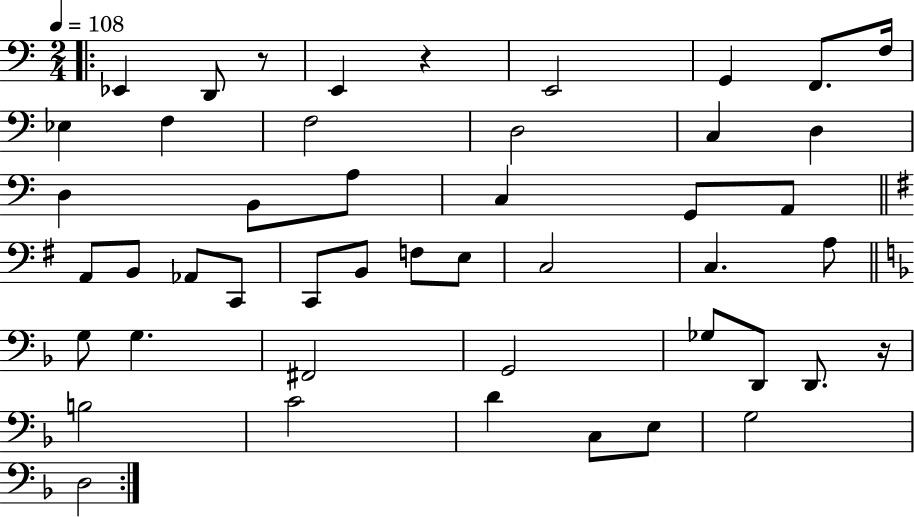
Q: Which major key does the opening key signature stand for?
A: C major